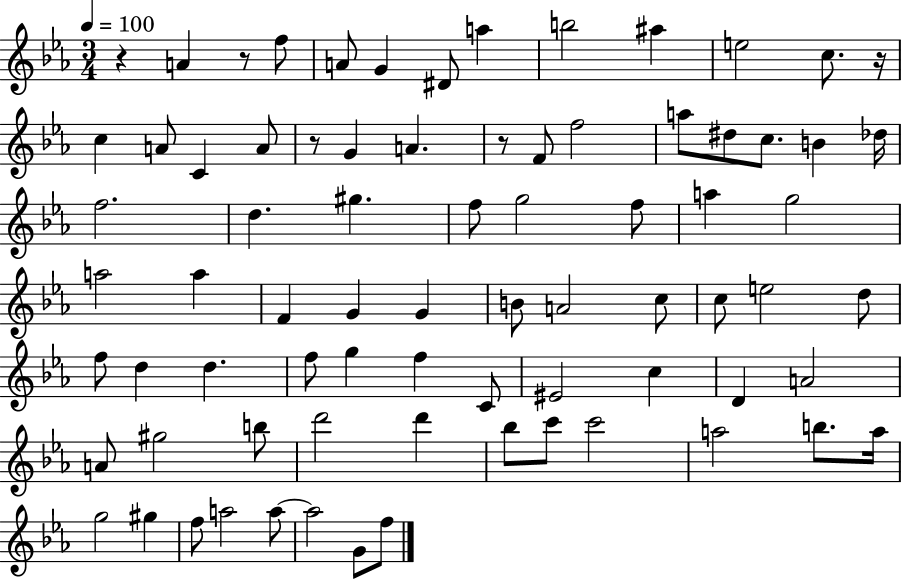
X:1
T:
M:3/4
L:1/8
Q:1/4=100
K:Eb
z2 =A2 z f | =A G2 ^D =a2 | =b4 ^a2 | =e4 c3/2 z/2 |
c2 =A C2 =A | z G2 =A3 | z F f4 | =a ^d c3/2 =B2 _d/2 |
f6 | d3 ^g3 | f g4 f | =a2 g4 |
=a4 =a2 | F2 G2 G2 | =B =A4 c | c =e4 d |
f d2 d3 | f g2 f2 C | ^E4 c2 | D2 =A4 |
=A ^g4 =b | d'4 d'2 | b c' c'4 | =a4 =b3/2 =a/2 |
g4 ^g2 | f =a4 =a- | =a4 G f |]